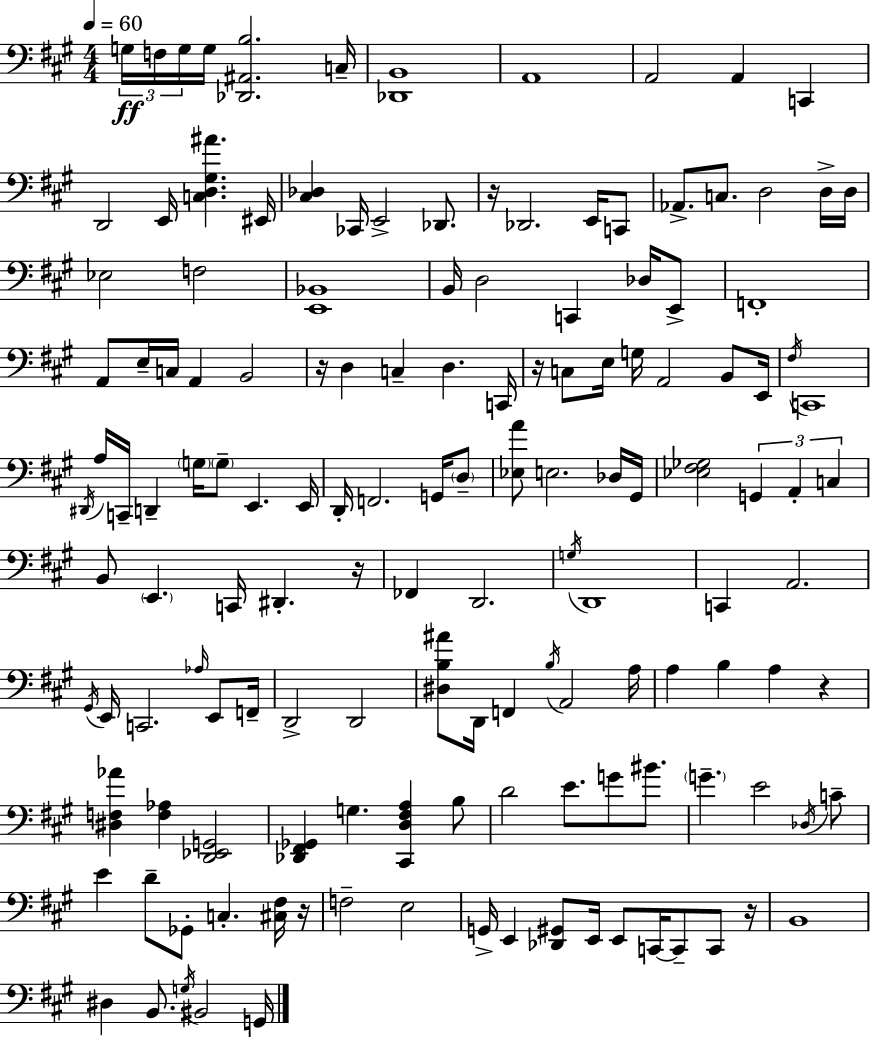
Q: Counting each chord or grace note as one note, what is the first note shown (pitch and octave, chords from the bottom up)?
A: G3